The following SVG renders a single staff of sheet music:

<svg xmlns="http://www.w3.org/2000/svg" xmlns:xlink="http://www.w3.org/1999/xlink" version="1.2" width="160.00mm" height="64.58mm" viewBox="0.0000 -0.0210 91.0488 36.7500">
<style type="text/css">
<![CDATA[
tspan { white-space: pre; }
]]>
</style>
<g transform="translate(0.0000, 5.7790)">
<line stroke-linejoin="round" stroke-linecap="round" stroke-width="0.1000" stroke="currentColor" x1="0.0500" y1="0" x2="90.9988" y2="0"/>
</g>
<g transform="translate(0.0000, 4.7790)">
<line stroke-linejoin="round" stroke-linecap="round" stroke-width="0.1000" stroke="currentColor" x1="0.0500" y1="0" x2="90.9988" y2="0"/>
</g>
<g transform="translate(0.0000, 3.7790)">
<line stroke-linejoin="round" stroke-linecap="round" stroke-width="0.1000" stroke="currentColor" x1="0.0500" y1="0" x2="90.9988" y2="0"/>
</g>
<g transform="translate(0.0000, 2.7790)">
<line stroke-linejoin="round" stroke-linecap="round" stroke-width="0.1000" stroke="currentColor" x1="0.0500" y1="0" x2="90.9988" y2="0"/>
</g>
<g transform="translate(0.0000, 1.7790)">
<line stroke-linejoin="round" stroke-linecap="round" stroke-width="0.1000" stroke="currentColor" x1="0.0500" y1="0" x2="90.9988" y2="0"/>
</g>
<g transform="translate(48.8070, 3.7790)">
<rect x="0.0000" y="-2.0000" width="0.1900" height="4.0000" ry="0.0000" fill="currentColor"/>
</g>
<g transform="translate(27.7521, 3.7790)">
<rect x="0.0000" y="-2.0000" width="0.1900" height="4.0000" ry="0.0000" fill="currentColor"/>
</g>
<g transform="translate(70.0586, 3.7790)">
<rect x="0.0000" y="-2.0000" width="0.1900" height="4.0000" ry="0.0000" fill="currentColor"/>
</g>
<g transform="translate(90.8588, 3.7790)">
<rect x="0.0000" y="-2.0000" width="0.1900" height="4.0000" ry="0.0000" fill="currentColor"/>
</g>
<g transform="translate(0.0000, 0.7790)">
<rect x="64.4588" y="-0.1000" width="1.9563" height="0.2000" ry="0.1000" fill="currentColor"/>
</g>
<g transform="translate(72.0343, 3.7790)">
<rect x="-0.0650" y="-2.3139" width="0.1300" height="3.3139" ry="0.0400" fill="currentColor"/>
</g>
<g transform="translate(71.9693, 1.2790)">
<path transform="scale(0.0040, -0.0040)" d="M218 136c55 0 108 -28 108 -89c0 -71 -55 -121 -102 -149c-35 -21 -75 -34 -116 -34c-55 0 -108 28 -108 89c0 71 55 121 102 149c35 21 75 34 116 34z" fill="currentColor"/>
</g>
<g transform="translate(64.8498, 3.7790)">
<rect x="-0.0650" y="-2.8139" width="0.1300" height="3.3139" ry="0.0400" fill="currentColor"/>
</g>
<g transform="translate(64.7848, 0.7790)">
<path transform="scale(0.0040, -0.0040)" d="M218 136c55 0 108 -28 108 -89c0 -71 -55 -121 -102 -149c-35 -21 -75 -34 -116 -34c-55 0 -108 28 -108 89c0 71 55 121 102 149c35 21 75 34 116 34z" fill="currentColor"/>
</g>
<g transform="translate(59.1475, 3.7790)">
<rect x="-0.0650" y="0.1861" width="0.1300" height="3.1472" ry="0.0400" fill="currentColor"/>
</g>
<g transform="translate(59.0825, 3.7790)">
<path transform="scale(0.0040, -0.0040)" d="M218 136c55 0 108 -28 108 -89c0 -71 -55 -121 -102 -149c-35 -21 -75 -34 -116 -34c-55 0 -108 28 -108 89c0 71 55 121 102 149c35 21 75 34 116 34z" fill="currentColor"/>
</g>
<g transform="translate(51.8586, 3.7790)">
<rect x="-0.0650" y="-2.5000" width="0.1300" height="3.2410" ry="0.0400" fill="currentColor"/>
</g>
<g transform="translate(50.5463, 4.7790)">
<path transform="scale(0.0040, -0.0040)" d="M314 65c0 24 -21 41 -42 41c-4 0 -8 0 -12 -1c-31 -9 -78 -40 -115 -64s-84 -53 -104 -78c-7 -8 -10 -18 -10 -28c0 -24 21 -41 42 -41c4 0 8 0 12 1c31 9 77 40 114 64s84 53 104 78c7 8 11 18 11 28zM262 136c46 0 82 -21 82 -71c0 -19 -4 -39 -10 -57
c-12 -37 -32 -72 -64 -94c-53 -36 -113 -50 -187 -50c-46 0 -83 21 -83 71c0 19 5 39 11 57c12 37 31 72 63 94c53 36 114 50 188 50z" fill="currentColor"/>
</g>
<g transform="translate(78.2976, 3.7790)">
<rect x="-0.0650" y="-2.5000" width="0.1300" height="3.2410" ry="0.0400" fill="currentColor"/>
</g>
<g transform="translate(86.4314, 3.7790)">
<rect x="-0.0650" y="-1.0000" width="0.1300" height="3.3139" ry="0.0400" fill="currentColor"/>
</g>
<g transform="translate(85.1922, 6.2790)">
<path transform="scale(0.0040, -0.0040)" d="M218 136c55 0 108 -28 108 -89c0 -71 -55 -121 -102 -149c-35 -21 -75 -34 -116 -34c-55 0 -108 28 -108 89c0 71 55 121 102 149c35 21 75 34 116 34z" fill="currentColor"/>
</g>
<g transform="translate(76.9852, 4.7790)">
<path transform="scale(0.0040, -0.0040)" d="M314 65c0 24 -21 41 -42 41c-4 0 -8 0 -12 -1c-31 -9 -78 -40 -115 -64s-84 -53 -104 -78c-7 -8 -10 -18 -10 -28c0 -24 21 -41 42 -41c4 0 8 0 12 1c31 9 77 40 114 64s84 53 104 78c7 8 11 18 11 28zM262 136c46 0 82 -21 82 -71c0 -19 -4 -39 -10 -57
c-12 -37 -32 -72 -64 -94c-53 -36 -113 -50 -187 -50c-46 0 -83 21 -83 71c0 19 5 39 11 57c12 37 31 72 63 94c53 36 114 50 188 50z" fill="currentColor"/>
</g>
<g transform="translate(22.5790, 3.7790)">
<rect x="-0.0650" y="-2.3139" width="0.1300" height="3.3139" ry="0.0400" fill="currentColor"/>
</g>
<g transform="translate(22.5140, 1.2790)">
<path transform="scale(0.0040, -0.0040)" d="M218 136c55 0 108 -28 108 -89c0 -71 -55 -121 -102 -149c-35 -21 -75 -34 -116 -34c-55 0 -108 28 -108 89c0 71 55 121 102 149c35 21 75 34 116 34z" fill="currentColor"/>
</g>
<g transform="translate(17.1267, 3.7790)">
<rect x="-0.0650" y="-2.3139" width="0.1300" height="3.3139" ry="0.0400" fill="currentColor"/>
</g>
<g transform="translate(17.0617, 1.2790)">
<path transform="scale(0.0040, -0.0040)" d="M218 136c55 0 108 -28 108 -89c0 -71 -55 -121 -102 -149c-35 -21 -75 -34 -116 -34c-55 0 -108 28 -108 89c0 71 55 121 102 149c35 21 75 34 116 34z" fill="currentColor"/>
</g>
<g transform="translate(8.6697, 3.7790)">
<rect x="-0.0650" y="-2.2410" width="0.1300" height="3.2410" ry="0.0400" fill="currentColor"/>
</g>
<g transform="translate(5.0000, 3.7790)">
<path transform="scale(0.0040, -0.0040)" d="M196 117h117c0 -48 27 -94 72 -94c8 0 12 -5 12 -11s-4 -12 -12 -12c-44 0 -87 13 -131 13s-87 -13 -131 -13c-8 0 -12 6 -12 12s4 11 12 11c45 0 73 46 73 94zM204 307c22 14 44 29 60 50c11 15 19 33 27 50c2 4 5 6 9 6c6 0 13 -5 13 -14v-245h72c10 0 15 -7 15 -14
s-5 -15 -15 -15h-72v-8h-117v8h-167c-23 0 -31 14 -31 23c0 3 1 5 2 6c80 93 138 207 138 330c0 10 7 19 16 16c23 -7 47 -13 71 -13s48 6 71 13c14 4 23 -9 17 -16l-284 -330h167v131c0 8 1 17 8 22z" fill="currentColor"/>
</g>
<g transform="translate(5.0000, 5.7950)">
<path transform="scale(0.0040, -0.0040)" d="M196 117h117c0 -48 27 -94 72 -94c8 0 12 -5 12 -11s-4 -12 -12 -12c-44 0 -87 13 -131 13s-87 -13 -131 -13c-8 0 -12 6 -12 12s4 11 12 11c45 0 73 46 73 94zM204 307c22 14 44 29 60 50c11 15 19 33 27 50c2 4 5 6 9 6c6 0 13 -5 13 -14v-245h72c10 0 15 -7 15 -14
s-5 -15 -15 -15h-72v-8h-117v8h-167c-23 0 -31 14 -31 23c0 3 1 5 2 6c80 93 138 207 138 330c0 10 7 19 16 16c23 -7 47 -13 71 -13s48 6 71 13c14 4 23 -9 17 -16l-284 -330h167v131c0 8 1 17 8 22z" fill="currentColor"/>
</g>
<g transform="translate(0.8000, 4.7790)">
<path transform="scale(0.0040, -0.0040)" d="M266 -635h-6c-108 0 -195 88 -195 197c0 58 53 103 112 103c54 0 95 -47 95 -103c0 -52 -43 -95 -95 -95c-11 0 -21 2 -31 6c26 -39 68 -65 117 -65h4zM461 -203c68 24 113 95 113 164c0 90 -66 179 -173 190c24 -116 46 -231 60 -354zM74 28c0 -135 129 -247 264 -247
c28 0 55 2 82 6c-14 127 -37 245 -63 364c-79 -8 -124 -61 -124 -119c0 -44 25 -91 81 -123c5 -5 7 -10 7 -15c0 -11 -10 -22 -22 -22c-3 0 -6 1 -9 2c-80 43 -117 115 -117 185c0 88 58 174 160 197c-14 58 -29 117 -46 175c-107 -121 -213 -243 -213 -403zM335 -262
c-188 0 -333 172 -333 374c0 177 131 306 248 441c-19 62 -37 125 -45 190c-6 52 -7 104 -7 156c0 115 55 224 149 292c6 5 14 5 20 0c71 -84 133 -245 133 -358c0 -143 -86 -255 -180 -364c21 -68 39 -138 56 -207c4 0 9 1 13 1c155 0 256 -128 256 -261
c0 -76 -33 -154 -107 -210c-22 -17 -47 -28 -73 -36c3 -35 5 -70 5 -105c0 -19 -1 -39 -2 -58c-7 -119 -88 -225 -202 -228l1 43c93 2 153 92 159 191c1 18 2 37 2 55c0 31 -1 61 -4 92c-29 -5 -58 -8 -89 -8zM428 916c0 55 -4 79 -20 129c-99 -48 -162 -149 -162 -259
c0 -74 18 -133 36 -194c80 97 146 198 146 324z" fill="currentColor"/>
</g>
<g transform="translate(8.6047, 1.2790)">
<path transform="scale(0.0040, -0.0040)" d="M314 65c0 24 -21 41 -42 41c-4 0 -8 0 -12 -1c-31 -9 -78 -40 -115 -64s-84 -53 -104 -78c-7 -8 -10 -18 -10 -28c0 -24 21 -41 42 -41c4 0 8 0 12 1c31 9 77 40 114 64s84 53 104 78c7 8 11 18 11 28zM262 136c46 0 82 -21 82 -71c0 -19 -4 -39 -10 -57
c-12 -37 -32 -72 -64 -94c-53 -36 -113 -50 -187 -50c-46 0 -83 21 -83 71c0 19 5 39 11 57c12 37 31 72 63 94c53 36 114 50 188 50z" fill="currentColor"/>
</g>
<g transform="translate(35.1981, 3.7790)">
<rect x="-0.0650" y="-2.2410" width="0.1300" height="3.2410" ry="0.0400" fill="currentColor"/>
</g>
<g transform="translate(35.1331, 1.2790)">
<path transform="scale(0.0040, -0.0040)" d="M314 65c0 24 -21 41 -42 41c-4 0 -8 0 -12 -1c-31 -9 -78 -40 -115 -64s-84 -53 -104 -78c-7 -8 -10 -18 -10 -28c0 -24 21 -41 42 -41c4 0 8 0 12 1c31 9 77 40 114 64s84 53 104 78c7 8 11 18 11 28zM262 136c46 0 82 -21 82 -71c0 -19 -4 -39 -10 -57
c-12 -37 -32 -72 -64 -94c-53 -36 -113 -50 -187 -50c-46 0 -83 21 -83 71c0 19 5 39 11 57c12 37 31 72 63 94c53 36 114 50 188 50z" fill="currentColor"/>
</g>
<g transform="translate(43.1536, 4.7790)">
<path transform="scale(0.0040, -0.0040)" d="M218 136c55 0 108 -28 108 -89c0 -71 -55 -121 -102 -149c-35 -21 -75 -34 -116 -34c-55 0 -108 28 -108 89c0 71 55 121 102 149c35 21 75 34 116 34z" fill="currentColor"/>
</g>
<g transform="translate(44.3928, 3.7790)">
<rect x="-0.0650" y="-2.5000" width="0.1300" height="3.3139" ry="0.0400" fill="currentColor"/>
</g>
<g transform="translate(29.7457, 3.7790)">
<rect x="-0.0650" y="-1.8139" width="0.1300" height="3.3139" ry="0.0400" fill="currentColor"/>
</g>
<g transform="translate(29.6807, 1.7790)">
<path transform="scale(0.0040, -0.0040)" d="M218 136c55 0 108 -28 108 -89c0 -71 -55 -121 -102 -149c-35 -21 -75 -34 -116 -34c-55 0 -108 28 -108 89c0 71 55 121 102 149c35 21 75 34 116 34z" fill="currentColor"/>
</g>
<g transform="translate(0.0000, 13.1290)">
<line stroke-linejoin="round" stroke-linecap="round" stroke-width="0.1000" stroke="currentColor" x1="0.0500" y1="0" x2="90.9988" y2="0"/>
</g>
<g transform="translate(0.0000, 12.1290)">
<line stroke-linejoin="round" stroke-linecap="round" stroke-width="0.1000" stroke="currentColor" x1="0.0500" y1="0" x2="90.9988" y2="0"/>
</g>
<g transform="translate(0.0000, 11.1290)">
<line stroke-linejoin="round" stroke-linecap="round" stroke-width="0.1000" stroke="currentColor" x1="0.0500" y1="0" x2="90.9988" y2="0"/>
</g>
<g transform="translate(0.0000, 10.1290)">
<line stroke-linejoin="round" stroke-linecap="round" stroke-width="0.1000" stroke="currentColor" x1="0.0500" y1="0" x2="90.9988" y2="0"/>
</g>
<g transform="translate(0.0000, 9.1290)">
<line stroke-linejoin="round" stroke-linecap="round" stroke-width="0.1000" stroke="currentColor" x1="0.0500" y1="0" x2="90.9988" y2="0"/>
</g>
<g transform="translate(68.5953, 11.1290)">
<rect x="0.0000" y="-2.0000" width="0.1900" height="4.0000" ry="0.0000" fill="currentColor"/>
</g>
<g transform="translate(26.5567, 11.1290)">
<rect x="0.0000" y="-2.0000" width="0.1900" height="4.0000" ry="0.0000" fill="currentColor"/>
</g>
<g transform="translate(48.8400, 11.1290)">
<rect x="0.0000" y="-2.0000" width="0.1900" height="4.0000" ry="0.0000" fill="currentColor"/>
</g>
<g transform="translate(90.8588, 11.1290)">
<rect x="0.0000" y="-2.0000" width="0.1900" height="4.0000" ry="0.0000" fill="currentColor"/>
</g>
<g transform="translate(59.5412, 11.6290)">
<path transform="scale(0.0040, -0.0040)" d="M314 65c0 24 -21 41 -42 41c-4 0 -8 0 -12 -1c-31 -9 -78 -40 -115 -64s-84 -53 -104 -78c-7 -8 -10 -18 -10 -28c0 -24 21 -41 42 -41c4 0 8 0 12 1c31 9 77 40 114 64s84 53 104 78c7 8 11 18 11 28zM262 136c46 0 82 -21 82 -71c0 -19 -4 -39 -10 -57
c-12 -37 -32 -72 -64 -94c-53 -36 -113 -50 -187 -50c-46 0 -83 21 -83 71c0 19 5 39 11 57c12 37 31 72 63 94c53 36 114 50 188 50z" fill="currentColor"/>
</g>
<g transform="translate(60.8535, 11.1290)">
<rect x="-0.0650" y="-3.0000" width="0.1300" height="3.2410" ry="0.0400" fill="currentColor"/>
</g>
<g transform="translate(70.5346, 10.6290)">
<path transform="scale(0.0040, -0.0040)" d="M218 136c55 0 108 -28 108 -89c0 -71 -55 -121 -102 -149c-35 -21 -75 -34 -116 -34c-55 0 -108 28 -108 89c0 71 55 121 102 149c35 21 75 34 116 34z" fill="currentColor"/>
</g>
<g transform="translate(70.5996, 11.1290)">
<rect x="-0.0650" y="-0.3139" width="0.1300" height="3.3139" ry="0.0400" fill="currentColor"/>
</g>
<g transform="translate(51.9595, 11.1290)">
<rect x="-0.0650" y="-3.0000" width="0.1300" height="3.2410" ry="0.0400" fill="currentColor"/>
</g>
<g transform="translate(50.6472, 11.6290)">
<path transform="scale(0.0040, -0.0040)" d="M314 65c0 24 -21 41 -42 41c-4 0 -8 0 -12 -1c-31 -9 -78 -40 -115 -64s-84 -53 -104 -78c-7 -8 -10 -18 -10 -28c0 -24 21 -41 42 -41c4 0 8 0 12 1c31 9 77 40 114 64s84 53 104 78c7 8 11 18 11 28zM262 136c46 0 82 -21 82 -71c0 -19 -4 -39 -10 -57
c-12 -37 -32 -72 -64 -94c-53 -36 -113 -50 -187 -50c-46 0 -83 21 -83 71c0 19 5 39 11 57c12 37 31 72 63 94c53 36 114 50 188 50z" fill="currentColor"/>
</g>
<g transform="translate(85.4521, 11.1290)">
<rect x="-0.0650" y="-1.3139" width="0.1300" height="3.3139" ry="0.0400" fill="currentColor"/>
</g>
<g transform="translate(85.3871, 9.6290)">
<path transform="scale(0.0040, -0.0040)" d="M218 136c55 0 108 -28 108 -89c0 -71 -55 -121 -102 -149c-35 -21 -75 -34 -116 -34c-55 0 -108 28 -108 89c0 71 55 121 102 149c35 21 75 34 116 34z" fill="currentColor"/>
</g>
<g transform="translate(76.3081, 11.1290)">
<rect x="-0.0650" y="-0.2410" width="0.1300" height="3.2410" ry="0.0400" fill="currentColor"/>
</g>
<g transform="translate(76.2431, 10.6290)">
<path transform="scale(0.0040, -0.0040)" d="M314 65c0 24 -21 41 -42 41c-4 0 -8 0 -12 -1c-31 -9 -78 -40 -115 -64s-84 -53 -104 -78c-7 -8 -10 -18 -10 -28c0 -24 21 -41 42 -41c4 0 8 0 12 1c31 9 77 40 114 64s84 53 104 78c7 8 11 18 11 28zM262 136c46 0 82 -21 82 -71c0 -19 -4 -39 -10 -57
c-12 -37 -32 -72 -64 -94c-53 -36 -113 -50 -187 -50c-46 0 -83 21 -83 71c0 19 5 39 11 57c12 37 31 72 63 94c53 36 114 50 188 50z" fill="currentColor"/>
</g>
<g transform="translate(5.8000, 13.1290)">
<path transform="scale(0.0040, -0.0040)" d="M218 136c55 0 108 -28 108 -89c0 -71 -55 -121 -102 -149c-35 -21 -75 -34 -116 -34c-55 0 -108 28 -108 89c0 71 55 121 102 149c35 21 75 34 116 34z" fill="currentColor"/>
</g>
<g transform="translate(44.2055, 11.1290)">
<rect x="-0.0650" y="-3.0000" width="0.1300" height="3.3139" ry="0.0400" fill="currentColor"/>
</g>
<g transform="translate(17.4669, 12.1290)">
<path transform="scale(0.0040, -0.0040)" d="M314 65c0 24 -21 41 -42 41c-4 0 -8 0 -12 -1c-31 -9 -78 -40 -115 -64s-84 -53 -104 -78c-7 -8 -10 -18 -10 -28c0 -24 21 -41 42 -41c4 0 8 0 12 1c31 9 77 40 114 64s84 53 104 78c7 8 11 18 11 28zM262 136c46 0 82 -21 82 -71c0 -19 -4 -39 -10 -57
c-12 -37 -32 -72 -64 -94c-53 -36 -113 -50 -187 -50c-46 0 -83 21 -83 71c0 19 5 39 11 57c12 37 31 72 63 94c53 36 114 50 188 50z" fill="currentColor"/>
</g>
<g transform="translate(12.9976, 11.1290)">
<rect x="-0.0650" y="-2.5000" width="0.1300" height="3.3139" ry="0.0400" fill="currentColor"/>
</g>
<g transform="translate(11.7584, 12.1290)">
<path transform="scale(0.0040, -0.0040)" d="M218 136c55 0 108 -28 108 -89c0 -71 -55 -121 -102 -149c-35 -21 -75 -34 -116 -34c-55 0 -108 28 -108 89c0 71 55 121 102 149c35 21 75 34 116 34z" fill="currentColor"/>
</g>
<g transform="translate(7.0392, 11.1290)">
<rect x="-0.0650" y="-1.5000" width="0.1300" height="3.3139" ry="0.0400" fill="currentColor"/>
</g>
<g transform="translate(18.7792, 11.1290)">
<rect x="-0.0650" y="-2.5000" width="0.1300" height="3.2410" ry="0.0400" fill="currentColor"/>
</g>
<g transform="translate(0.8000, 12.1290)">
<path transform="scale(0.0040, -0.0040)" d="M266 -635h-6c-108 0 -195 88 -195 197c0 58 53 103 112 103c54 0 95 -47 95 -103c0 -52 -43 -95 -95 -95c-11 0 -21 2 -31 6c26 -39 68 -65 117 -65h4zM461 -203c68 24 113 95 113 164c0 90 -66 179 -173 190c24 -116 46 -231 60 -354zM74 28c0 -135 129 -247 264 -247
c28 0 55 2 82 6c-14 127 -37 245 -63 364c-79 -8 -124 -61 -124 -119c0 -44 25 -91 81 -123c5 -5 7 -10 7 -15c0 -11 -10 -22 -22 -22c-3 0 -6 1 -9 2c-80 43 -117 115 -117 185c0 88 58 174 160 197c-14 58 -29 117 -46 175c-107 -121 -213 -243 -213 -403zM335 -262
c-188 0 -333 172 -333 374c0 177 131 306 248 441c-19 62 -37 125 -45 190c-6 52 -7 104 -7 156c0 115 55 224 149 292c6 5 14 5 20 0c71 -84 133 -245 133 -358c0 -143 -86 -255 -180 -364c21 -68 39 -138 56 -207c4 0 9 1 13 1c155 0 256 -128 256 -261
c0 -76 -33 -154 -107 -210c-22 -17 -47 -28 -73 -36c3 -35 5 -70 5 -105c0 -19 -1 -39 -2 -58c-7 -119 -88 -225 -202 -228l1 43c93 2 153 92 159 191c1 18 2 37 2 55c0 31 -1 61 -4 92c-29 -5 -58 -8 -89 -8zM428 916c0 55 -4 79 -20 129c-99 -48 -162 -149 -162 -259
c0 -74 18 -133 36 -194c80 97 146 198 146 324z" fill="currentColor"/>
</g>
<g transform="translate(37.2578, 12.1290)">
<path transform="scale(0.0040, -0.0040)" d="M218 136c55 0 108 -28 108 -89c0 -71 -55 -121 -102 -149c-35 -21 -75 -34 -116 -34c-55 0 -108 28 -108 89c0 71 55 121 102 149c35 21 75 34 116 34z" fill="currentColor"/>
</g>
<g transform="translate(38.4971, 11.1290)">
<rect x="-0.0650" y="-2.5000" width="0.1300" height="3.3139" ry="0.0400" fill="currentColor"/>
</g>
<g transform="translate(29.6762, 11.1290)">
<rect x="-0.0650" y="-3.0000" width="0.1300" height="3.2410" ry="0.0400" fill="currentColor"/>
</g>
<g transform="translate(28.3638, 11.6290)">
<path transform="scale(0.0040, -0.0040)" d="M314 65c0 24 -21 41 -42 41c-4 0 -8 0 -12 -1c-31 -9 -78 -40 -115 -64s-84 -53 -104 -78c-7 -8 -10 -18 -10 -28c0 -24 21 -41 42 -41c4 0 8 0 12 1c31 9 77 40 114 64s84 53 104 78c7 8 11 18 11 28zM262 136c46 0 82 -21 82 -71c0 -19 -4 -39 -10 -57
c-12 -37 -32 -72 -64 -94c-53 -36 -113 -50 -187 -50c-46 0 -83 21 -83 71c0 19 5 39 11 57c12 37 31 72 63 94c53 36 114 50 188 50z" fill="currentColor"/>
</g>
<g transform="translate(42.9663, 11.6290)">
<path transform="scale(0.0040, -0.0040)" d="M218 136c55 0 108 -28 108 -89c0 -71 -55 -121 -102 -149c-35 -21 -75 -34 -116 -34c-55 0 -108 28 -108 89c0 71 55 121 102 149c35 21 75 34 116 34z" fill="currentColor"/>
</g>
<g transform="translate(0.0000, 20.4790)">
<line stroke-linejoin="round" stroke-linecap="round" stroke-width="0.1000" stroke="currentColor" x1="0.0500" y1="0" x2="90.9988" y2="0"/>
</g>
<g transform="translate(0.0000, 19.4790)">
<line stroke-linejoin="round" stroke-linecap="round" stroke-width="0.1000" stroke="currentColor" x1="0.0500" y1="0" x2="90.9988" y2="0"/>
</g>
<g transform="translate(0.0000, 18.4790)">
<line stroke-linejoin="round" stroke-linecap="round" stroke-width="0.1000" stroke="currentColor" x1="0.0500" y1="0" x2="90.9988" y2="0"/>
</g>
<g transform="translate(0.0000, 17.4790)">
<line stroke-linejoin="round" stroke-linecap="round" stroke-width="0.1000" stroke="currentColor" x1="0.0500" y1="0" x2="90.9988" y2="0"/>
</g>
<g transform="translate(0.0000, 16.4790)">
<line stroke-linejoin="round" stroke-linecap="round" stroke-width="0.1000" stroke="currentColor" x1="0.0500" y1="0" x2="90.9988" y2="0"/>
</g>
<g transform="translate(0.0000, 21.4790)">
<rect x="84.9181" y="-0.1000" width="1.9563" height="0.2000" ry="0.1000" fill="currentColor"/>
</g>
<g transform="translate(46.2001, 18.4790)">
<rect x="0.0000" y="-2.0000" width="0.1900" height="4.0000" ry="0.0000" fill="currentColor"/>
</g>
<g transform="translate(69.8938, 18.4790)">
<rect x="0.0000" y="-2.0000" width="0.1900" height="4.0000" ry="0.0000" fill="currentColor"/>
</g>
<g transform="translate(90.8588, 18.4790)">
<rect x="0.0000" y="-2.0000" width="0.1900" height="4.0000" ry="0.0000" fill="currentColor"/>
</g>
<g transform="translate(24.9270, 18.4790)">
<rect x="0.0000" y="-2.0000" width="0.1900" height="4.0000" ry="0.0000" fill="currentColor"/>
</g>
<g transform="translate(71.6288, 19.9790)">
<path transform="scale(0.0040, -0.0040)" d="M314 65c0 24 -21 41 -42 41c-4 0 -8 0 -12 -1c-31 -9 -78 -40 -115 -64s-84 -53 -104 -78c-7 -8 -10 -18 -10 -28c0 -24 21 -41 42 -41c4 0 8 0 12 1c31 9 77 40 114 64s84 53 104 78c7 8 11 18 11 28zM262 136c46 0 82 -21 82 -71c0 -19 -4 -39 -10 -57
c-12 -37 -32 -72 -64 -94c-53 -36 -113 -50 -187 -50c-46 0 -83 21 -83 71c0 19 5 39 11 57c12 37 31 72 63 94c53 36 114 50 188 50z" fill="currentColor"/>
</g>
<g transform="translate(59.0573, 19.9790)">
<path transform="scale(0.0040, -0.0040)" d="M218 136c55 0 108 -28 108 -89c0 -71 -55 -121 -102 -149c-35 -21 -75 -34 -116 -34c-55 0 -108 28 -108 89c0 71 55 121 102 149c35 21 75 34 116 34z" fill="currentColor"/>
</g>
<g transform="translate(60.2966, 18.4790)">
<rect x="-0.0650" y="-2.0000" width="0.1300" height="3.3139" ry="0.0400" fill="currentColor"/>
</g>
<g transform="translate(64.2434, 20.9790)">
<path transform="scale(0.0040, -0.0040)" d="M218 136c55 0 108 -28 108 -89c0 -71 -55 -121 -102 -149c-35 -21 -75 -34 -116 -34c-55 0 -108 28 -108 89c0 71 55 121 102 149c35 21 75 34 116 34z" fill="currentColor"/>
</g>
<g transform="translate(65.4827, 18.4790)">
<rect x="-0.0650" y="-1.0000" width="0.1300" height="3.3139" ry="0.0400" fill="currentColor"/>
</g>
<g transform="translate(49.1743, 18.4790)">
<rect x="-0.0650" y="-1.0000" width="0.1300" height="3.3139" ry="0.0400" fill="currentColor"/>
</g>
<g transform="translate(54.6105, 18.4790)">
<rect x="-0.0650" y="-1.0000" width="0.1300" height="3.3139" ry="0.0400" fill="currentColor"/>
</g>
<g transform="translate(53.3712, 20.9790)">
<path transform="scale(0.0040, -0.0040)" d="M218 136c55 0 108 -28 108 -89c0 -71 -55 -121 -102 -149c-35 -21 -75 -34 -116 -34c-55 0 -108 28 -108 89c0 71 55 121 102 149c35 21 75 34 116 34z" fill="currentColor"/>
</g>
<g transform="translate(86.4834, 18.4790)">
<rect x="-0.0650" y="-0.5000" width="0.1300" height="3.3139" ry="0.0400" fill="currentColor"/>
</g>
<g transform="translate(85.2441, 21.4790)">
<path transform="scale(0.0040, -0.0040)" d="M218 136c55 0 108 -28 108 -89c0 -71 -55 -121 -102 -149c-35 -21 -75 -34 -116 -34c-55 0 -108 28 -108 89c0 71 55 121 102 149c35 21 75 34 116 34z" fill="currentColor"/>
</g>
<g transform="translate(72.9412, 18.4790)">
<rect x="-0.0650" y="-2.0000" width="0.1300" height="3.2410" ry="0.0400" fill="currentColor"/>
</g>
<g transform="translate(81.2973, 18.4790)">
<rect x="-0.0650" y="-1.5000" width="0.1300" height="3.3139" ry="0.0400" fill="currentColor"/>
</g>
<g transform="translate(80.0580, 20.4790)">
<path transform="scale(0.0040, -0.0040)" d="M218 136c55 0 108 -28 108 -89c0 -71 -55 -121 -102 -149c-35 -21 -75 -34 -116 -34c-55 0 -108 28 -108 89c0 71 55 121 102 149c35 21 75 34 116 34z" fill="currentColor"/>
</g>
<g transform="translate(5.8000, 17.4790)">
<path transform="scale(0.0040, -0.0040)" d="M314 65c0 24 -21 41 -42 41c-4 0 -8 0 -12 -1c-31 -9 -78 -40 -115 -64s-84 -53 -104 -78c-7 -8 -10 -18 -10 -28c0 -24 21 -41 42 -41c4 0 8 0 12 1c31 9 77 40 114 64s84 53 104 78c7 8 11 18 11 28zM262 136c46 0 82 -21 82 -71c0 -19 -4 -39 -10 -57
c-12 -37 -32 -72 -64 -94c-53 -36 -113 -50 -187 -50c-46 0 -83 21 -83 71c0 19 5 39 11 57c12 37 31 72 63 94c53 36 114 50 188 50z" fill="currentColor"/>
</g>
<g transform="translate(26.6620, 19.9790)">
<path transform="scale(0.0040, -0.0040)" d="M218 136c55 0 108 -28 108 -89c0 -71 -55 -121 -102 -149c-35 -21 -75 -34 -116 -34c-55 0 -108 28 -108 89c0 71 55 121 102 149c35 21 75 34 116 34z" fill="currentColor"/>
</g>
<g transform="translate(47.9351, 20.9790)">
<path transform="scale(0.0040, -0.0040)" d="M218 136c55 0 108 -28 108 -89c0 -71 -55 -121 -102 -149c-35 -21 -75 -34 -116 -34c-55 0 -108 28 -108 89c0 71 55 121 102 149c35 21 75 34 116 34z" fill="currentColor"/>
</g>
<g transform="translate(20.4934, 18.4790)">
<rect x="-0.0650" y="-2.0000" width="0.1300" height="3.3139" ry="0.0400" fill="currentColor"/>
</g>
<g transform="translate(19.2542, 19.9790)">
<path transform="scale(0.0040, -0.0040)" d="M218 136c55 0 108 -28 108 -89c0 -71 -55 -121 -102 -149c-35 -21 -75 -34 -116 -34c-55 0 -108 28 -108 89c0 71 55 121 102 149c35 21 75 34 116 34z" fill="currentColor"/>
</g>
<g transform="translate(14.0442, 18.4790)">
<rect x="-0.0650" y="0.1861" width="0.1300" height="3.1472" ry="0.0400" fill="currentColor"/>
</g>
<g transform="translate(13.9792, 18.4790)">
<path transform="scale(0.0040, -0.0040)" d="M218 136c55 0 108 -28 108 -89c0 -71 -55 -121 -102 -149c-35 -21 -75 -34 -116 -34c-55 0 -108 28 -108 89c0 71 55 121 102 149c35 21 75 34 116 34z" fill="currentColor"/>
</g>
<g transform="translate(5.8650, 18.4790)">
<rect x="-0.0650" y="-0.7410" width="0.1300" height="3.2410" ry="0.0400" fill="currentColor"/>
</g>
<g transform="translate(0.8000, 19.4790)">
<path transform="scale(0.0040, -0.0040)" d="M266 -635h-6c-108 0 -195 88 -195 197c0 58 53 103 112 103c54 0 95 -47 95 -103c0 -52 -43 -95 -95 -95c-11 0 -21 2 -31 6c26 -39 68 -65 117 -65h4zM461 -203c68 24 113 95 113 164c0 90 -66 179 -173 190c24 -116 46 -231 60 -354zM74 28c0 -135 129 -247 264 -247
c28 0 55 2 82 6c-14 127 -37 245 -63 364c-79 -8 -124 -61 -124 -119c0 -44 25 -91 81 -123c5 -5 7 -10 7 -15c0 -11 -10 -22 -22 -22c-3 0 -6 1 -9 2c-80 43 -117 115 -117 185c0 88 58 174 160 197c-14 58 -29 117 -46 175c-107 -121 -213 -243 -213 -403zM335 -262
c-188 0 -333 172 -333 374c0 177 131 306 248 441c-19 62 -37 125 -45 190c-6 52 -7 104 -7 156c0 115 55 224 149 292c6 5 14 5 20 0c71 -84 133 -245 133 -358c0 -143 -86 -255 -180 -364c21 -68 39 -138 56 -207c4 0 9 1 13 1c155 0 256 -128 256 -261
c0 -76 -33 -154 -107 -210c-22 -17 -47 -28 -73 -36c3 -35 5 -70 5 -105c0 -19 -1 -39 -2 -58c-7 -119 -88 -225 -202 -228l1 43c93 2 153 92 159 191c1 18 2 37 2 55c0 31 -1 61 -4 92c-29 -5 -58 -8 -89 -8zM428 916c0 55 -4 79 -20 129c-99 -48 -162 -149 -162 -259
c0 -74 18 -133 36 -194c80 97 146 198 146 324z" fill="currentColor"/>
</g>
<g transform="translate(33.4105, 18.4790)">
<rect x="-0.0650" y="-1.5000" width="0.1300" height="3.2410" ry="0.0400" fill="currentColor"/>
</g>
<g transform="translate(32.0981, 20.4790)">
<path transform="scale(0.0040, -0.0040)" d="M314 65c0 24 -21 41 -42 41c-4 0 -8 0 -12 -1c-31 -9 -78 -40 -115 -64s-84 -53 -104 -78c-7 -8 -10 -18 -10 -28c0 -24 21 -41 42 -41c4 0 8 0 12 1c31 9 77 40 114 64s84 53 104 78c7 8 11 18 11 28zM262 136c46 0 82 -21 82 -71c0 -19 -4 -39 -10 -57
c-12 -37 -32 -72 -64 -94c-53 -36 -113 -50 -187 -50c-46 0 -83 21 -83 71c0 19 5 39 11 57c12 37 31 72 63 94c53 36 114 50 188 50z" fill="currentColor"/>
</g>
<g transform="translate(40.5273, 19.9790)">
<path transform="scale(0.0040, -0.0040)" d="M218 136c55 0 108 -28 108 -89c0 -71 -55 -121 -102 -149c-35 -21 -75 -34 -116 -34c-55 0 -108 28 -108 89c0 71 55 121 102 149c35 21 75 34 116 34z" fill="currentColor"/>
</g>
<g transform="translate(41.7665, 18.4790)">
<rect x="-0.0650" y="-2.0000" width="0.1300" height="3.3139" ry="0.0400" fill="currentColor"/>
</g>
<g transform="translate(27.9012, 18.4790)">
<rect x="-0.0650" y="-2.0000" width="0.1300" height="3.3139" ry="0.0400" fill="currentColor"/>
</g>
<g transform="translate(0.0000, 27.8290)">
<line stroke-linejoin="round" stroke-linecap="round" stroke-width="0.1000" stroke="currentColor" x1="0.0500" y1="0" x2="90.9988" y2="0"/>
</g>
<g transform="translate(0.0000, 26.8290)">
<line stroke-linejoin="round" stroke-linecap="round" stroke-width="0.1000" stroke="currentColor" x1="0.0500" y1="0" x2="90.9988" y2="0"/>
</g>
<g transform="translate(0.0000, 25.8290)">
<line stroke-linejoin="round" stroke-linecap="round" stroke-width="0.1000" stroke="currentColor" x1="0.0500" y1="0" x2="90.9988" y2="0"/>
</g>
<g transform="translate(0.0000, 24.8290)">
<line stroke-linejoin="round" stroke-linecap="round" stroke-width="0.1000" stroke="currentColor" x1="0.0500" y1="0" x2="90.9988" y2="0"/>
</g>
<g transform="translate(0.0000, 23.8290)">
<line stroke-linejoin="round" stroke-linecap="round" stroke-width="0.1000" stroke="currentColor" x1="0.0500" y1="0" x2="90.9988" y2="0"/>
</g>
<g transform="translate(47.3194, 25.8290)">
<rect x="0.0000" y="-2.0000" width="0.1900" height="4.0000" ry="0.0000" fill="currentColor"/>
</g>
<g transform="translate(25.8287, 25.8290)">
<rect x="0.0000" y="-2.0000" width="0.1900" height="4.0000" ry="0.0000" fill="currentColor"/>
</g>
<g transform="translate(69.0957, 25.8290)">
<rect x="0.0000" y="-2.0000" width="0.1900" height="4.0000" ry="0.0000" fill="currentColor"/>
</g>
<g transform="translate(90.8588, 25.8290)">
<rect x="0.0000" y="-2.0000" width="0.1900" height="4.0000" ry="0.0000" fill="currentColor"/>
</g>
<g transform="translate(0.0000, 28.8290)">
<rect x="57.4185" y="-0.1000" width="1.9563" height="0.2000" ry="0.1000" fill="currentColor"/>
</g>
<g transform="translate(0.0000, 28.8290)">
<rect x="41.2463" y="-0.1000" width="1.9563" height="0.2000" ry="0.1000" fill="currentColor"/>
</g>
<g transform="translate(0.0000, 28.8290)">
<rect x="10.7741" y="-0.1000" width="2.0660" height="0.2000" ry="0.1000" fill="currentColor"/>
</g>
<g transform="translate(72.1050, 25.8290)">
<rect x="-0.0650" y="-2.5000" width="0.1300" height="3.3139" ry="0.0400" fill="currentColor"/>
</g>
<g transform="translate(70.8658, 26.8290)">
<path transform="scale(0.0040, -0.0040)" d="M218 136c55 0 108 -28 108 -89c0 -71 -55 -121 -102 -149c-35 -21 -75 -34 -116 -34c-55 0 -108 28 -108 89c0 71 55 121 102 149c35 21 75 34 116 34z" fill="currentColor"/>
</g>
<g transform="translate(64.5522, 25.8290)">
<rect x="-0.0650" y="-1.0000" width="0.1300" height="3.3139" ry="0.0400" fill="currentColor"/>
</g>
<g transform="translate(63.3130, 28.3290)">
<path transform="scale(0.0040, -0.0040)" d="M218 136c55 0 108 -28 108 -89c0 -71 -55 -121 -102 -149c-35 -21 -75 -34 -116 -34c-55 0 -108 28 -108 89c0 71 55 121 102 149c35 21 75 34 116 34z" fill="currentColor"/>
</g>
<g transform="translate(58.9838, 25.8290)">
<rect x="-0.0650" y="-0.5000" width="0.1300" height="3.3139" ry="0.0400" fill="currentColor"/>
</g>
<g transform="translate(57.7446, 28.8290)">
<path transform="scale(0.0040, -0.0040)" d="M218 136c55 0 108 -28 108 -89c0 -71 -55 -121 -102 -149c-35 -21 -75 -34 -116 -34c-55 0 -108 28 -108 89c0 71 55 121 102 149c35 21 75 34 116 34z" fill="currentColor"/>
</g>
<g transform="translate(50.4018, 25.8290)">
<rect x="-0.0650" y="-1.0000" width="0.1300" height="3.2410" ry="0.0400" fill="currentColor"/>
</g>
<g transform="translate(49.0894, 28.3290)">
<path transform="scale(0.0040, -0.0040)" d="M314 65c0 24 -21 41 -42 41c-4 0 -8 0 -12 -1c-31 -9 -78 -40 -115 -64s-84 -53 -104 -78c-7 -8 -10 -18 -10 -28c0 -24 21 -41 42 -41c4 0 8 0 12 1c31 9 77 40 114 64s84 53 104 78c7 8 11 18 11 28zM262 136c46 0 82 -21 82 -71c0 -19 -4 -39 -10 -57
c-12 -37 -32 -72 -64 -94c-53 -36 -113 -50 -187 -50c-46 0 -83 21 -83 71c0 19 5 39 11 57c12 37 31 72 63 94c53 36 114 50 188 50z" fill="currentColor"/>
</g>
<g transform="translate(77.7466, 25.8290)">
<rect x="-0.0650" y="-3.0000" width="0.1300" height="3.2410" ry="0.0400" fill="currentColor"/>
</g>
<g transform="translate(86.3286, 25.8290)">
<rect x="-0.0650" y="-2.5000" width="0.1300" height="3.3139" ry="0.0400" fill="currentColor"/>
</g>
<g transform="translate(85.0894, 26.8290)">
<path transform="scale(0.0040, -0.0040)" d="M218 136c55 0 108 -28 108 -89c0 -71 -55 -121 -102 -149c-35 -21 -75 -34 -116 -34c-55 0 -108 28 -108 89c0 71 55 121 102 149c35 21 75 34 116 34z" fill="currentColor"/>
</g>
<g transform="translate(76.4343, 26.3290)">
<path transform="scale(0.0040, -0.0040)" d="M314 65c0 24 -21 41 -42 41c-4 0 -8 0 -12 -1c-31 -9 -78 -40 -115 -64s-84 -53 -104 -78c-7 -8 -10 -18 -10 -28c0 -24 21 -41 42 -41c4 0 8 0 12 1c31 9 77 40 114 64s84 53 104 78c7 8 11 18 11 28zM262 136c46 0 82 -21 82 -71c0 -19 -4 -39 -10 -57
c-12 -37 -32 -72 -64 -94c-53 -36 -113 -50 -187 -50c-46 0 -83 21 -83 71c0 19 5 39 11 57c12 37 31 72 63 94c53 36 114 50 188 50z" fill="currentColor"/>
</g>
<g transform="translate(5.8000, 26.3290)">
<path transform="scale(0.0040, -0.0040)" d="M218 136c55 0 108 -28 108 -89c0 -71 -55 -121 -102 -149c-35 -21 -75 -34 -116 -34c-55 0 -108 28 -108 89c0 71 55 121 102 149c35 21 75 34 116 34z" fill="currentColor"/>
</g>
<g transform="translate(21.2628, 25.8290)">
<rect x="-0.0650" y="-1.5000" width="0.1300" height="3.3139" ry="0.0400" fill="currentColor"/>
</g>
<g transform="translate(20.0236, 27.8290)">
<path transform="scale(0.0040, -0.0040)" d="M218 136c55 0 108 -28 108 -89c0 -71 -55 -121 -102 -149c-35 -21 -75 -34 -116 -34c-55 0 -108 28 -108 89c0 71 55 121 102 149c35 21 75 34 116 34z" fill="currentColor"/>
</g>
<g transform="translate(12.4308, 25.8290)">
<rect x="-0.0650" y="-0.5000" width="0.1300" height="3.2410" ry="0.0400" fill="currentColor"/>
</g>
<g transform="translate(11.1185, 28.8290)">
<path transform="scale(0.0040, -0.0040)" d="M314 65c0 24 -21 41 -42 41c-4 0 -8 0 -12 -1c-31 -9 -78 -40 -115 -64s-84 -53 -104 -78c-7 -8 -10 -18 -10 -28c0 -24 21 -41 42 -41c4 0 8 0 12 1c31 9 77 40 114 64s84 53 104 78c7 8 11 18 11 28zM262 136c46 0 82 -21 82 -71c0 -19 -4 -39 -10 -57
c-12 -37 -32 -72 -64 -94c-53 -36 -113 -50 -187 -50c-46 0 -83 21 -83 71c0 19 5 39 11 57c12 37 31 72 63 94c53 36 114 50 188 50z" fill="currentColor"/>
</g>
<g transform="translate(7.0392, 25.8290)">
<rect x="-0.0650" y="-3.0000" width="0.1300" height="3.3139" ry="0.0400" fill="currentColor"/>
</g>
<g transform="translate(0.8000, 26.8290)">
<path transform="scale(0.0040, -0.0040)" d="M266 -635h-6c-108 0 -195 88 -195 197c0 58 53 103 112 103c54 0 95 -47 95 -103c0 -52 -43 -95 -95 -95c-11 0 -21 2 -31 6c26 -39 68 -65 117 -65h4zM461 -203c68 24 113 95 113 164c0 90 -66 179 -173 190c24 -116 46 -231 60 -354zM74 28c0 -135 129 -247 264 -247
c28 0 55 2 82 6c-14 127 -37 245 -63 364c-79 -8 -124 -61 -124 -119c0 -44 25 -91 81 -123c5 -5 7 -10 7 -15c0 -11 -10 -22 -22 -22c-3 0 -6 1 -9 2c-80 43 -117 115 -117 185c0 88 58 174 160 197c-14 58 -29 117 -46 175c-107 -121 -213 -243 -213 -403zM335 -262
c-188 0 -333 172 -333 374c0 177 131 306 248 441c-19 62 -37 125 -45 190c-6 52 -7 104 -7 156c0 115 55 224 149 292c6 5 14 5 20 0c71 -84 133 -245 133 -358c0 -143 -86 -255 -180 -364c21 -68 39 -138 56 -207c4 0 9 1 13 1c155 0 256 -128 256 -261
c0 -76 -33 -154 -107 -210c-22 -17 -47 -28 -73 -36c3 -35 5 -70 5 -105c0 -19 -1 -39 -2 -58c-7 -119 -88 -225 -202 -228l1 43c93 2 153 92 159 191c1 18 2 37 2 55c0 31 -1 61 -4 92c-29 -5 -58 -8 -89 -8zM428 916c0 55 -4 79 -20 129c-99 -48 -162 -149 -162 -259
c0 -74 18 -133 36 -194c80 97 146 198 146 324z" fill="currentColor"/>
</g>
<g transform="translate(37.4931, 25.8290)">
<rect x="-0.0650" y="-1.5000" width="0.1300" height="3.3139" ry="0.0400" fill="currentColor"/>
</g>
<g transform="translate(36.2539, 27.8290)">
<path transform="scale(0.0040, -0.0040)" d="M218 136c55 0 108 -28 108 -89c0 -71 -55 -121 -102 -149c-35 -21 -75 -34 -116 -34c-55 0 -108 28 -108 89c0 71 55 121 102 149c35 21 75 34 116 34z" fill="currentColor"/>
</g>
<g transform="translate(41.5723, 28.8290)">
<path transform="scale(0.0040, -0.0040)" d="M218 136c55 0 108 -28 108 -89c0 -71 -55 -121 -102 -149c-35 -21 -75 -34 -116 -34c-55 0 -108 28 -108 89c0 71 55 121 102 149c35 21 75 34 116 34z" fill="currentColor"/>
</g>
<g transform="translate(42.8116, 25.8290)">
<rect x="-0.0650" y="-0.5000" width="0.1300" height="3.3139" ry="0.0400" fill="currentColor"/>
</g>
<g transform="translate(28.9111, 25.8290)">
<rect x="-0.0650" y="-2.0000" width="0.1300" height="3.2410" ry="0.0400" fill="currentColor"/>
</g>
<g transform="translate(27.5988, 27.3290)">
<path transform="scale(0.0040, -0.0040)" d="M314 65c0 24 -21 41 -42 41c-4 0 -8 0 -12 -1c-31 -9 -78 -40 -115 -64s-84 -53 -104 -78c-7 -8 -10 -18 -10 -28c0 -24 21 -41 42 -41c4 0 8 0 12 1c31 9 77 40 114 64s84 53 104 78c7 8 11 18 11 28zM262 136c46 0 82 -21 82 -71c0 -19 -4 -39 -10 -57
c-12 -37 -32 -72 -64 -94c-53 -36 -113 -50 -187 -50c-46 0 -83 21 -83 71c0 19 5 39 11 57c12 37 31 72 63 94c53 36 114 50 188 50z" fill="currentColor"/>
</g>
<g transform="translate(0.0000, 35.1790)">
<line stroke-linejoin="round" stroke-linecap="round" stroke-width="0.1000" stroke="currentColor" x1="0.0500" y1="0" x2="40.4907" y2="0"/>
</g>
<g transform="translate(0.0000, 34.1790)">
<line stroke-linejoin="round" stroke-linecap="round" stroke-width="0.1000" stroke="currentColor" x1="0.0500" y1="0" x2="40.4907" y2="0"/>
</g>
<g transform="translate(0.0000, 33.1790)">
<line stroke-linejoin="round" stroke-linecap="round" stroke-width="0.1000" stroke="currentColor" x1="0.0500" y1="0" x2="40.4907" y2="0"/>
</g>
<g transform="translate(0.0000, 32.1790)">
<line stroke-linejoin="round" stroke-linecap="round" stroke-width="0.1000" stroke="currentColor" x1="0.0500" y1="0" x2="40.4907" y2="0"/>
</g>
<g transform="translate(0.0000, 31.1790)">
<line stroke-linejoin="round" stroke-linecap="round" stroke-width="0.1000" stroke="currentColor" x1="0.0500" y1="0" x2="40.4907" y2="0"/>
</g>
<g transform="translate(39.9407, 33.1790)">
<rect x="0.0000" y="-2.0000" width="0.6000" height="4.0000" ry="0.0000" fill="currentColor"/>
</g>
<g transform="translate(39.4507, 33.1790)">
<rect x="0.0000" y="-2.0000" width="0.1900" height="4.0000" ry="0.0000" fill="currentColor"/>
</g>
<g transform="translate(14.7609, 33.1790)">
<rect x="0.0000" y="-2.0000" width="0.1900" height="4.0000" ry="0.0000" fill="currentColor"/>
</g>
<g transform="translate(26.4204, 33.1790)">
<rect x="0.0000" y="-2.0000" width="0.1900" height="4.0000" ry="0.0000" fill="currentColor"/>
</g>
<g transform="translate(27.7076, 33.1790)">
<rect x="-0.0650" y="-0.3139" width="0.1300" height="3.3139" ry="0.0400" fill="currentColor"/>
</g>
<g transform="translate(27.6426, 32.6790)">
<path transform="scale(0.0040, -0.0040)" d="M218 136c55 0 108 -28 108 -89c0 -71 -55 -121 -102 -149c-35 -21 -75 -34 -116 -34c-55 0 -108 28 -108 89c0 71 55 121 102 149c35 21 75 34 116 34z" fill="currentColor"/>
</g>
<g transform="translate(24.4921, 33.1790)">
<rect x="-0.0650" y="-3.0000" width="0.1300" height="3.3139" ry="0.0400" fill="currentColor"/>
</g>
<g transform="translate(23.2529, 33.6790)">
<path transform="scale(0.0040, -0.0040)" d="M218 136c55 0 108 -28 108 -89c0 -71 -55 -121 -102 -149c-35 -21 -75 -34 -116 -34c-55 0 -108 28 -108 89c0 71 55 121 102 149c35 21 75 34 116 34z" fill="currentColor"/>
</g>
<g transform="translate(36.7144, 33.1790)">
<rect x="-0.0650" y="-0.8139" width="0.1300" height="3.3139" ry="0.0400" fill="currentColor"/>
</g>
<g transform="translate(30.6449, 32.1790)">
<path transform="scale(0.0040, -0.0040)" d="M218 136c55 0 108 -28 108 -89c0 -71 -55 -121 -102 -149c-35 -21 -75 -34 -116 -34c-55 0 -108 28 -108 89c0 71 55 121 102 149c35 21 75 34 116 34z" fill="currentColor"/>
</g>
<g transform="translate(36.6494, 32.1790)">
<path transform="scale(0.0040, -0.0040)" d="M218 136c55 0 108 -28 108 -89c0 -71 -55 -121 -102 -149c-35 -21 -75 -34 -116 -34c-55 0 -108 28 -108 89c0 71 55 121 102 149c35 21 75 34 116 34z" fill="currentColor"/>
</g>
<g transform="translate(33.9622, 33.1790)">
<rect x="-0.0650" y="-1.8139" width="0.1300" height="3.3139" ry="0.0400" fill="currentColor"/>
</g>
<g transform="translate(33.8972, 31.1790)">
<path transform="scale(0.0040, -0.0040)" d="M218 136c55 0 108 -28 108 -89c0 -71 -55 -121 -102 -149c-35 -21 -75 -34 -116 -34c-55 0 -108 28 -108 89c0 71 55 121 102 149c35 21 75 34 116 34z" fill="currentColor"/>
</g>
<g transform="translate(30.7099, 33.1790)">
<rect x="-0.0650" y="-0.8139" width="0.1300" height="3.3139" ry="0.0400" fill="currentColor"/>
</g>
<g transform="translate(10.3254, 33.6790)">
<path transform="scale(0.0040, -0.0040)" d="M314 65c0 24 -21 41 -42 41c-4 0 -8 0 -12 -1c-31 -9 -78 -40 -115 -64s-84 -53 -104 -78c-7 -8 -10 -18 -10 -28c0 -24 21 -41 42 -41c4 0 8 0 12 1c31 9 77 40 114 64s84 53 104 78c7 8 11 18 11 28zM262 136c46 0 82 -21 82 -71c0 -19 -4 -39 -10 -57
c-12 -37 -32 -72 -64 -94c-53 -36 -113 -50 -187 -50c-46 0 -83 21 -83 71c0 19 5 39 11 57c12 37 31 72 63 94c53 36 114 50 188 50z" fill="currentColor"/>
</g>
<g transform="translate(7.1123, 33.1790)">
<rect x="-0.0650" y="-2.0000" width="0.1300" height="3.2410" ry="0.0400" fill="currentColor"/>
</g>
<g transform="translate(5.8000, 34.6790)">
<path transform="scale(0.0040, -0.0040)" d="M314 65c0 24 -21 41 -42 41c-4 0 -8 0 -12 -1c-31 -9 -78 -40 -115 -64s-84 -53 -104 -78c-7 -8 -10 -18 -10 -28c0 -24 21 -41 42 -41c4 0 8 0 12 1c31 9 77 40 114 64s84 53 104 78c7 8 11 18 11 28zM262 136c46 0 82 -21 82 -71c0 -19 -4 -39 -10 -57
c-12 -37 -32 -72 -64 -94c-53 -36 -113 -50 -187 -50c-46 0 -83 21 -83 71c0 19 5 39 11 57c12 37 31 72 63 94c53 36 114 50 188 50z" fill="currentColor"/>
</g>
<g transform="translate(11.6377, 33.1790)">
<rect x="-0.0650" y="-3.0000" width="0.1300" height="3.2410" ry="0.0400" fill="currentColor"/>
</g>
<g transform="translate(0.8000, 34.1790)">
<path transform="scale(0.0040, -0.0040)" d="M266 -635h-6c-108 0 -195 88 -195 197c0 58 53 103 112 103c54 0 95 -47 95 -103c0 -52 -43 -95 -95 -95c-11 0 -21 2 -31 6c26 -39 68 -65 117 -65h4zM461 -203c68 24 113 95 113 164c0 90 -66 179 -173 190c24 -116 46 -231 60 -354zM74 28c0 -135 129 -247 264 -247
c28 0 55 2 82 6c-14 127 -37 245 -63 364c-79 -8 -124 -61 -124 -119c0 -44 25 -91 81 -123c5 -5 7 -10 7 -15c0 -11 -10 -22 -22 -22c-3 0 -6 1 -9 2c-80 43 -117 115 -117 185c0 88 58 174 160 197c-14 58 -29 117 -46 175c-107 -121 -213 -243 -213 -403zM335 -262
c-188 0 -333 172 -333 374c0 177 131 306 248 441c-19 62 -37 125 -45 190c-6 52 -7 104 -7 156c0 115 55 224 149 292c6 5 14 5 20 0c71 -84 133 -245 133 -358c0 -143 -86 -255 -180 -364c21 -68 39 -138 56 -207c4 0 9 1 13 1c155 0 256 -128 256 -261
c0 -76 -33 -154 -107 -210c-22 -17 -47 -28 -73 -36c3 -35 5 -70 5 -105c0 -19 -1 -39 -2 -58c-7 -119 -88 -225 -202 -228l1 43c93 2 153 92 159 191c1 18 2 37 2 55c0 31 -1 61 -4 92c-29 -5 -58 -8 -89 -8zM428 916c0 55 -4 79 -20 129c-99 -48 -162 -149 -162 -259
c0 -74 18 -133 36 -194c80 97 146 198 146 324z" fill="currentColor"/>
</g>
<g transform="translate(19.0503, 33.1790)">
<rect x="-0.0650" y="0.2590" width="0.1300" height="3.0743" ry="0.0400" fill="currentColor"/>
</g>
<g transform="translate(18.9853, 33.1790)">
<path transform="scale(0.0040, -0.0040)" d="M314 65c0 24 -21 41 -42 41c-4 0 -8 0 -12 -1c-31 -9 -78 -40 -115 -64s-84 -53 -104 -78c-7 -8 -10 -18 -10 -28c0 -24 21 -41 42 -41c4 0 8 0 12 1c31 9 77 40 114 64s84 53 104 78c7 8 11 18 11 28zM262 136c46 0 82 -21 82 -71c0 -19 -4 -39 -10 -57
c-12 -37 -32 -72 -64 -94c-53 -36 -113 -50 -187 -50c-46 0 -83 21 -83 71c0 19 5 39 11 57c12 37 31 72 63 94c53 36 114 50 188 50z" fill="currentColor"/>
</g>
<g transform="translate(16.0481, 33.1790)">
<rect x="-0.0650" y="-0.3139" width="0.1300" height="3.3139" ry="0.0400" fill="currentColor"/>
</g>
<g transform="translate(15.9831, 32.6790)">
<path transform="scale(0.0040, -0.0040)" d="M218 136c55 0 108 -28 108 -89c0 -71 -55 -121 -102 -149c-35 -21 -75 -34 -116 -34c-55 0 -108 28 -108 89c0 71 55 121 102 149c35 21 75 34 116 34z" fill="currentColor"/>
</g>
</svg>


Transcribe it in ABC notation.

X:1
T:
M:4/4
L:1/8
K:C
g4 g2 g2 | f2 g4 G2 | G4 B2 a2 | g2 G4 D2 |
E2 G2 G4 | A4 G2 A2 | A4 A4 | c2 c4 e2 |
d4 B2 F2 | F2 E4 F2 | D2 D2 F2 D2 | F4 E2 C2 |
A2 C4 E2 | F4 E2 C2 | D4 C2 D2 | G2 A4 G2 |
F4 A4 | c2 B4 A2 | c2 d2 f2 d2 |]